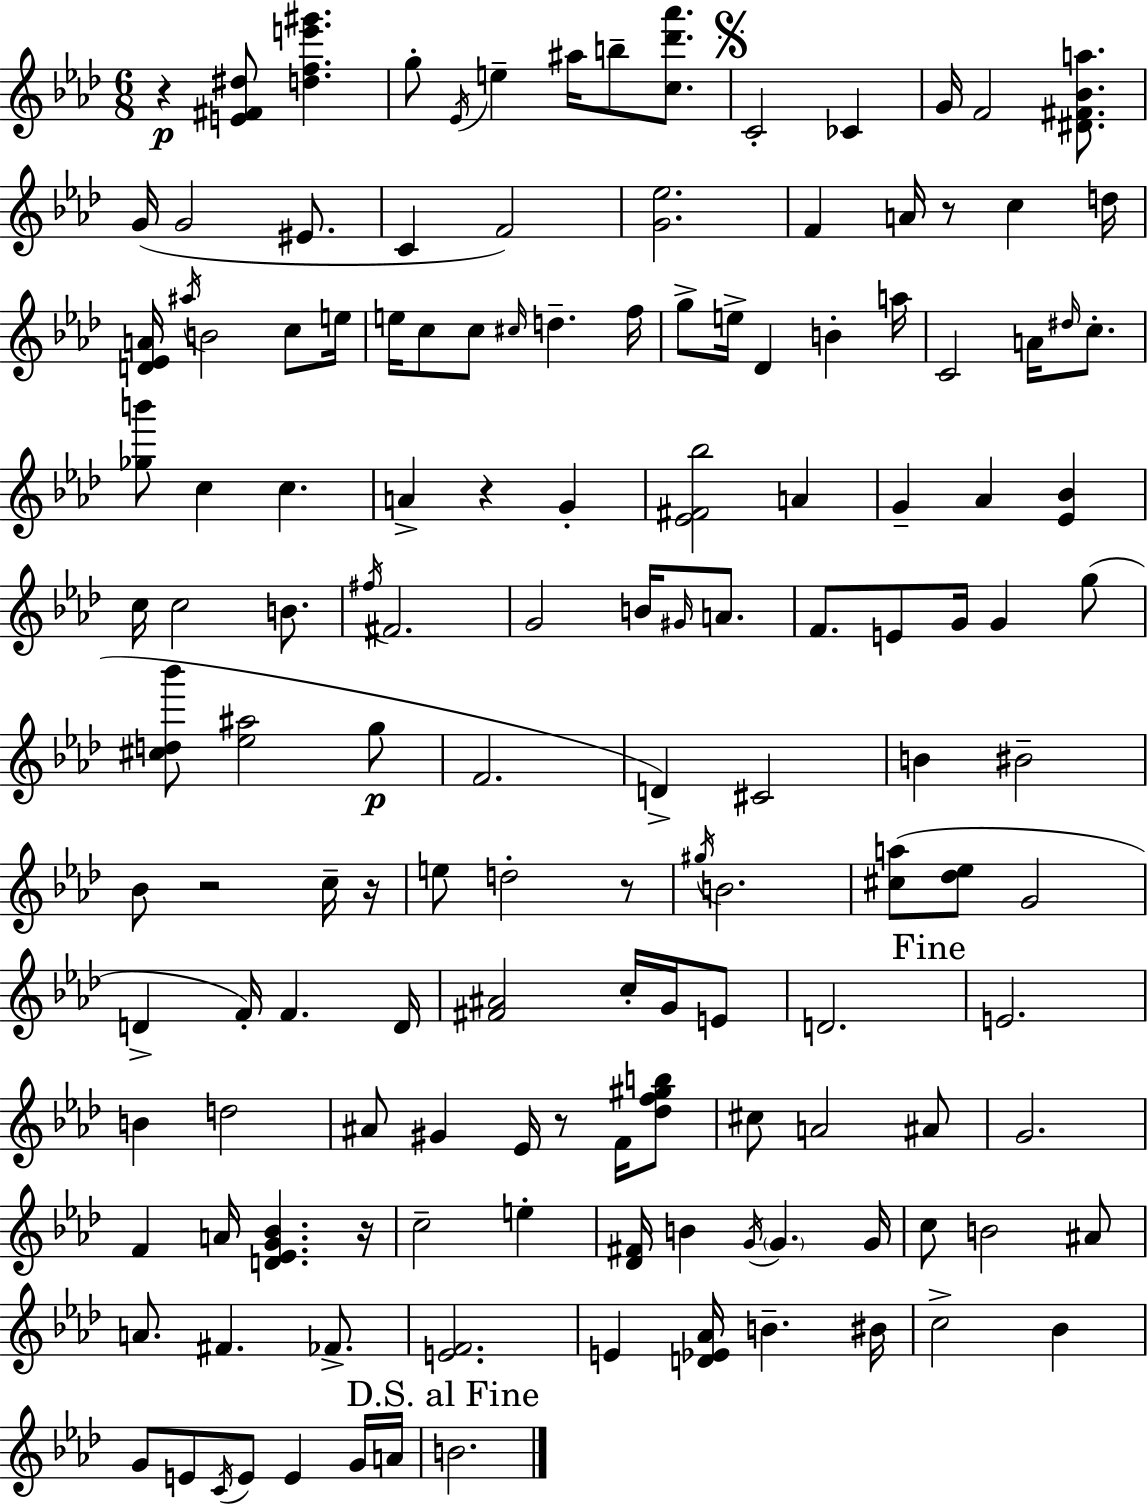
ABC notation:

X:1
T:
M:6/8
L:1/8
K:Ab
!p!z2 [=E^F^d] [=d=f=e'^g']3 | .g {/E/2} !tenuto!=e2 ^a/2 !tenuto!=b [cd'_a']3/2 !segno!| .C4 _C2 | G/2 F4 [^D^FB=a]3/2 |
(G/2 G4 ^E3/2 | C2 F4) | [Ge]6 | F2 =A/2 z c2 =d/2 |
[=DE=A]/2 {/^a/2} =B4 c =e/2 | =e/2 c c {^c/2} !tenuto!=d3 f/2 | !accent!g !accent!=e/2 D2 .=B2 =a/2 | C4 =A/2 {^d/2} .c3/2 |
[_g=b'] c2 c3 | !accent!=A2 z2 .G2 | [E^Fb]4 =A2 | !tenuto!G2 A2 [EB]2 |
c/2 c4 =B3/2 | {/^f/2} ^F6 | G4 =B/2 {^G/2} =A3/2 | F3/2 =E G/2 G2 (g |
[^c=db'] [e^a]4 !p!g | F6 | !accent!=D2) ^C4 | =B2 !tenuto!^B4 |
B z4 !tenuto!c/2 z/2 | =e .=d4 z | {/^g/2} =B6 | ([^c=a] [de] G4 |
!accent!=D2 .F/2) F3 =D/2 | [^F^A]4 .c/2 G/2 =E | =D6 "^Fine"| =E6 |
=B2 =d4 | ^A ^G2 E/2 z F/2 [df^g=b] | ^c =A4 ^A | G6 |
F2 =A/2 [=DEGB]3 z/2 | !tenuto!c4 .=e2 | [D^F]/2 =B2 {/G/2} G3 G/2 | c =B4 ^A |
=A3/2 ^F3 !accent!_F3/2 | [=EF]6 | =E2 [=D_EA]/2 !tenuto!=B3 ^B/2 | !accent!c4 B2 |
G =E {/C/2} =E =E2 G/2 =A/2 | =B6 "^D.S. al Fine"|]